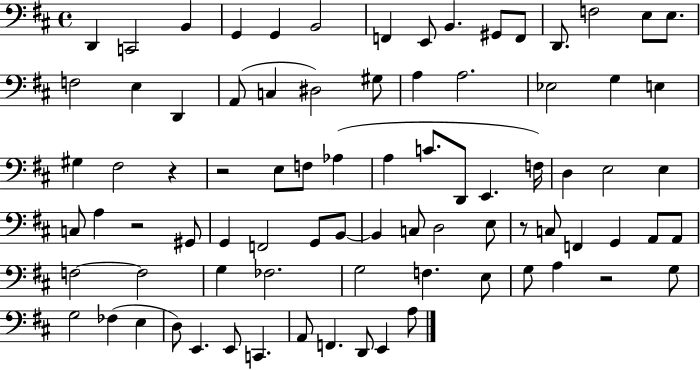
D2/q C2/h B2/q G2/q G2/q B2/h F2/q E2/e B2/q. G#2/e F2/e D2/e. F3/h E3/e E3/e. F3/h E3/q D2/q A2/e C3/q D#3/h G#3/e A3/q A3/h. Eb3/h G3/q E3/q G#3/q F#3/h R/q R/h E3/e F3/e Ab3/q A3/q C4/e. D2/e E2/q. F3/s D3/q E3/h E3/q C3/e A3/q R/h G#2/e G2/q F2/h G2/e B2/e B2/q C3/e D3/h E3/e R/e C3/e F2/q G2/q A2/e A2/e F3/h F3/h G3/q Fb3/h. G3/h F3/q. E3/e G3/e A3/q R/h G3/e G3/h Fb3/q E3/q D3/e E2/q. E2/e C2/q. A2/e F2/q. D2/e E2/q A3/e